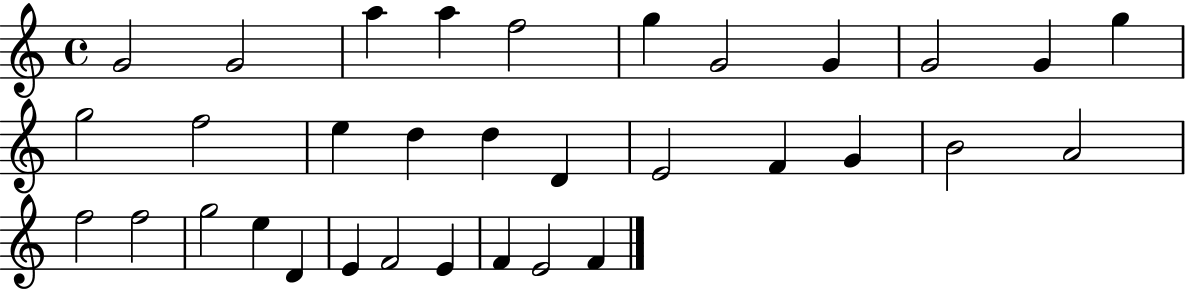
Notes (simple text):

G4/h G4/h A5/q A5/q F5/h G5/q G4/h G4/q G4/h G4/q G5/q G5/h F5/h E5/q D5/q D5/q D4/q E4/h F4/q G4/q B4/h A4/h F5/h F5/h G5/h E5/q D4/q E4/q F4/h E4/q F4/q E4/h F4/q